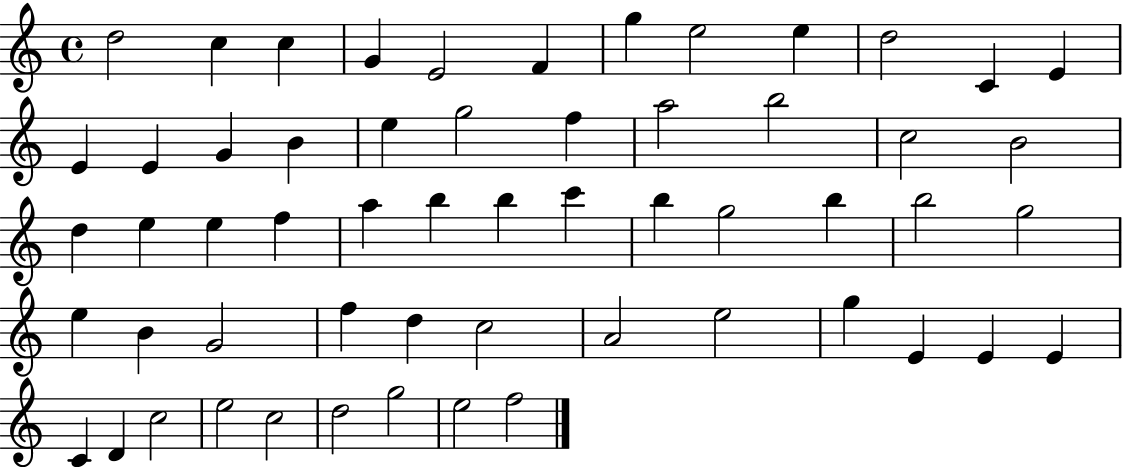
{
  \clef treble
  \time 4/4
  \defaultTimeSignature
  \key c \major
  d''2 c''4 c''4 | g'4 e'2 f'4 | g''4 e''2 e''4 | d''2 c'4 e'4 | \break e'4 e'4 g'4 b'4 | e''4 g''2 f''4 | a''2 b''2 | c''2 b'2 | \break d''4 e''4 e''4 f''4 | a''4 b''4 b''4 c'''4 | b''4 g''2 b''4 | b''2 g''2 | \break e''4 b'4 g'2 | f''4 d''4 c''2 | a'2 e''2 | g''4 e'4 e'4 e'4 | \break c'4 d'4 c''2 | e''2 c''2 | d''2 g''2 | e''2 f''2 | \break \bar "|."
}